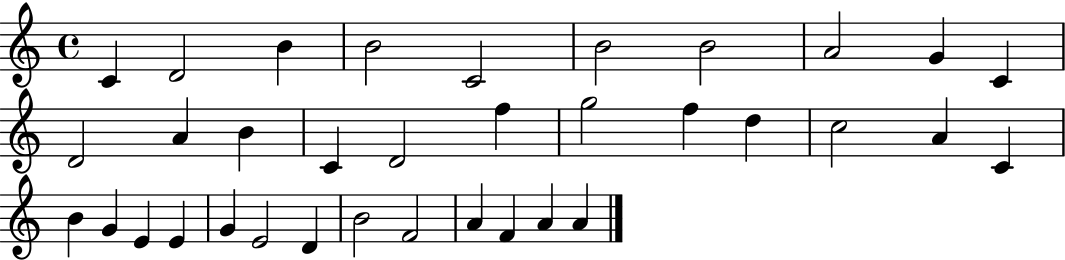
X:1
T:
M:C
L:1/8
K:C
C2 D4 B2 | B4 C4 | B4 B4 | A4 G2 C2 |
D4 A2 B2 | C2 D4 f2 | g4 f2 d2 | c4 A2 C2 |
B2 G2 E2 E2 | G2 E4 D2 | B4 F4 | A2 F2 A2 A2 |]